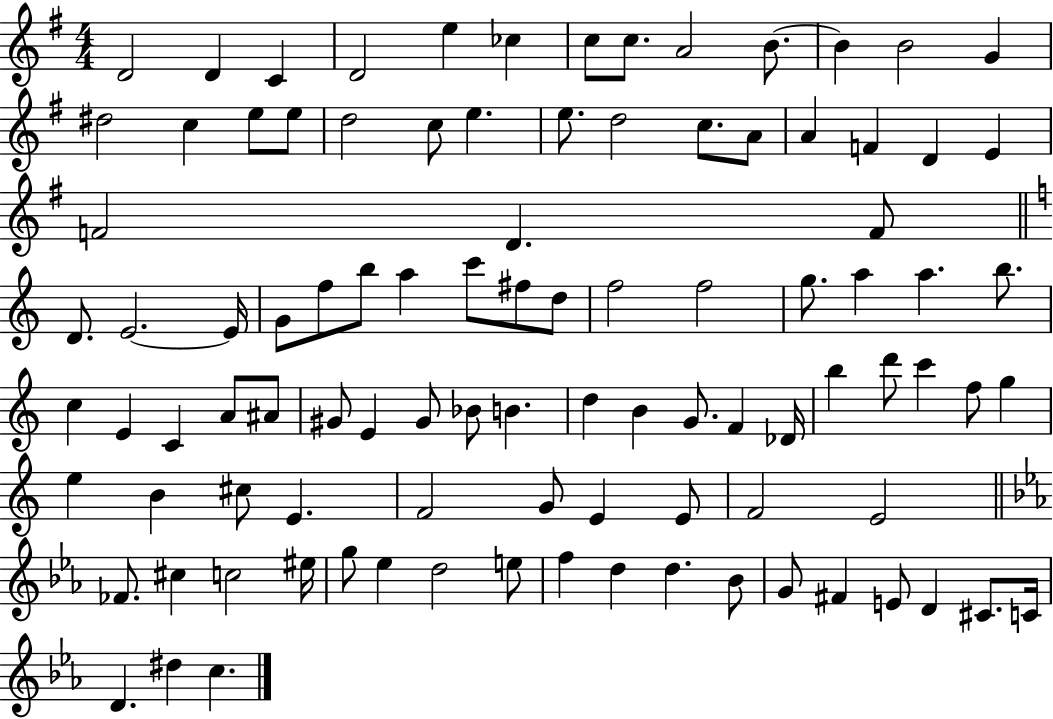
{
  \clef treble
  \numericTimeSignature
  \time 4/4
  \key g \major
  d'2 d'4 c'4 | d'2 e''4 ces''4 | c''8 c''8. a'2 b'8.~ | b'4 b'2 g'4 | \break dis''2 c''4 e''8 e''8 | d''2 c''8 e''4. | e''8. d''2 c''8. a'8 | a'4 f'4 d'4 e'4 | \break f'2 d'4. f'8 | \bar "||" \break \key a \minor d'8. e'2.~ e'16 | g'8 f''8 b''8 a''4 c'''8 fis''8 d''8 | f''2 f''2 | g''8. a''4 a''4. b''8. | \break c''4 e'4 c'4 a'8 ais'8 | gis'8 e'4 gis'8 bes'8 b'4. | d''4 b'4 g'8. f'4 des'16 | b''4 d'''8 c'''4 f''8 g''4 | \break e''4 b'4 cis''8 e'4. | f'2 g'8 e'4 e'8 | f'2 e'2 | \bar "||" \break \key c \minor fes'8. cis''4 c''2 eis''16 | g''8 ees''4 d''2 e''8 | f''4 d''4 d''4. bes'8 | g'8 fis'4 e'8 d'4 cis'8. c'16 | \break d'4. dis''4 c''4. | \bar "|."
}